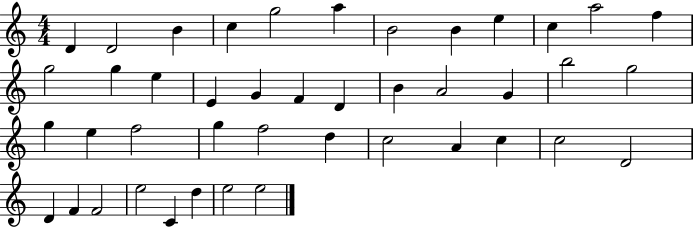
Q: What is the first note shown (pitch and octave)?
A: D4